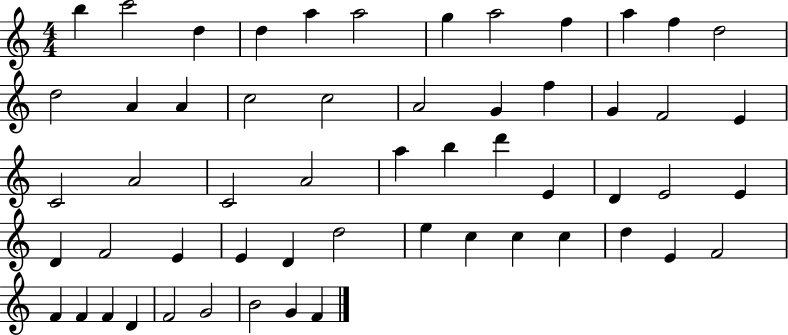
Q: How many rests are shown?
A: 0